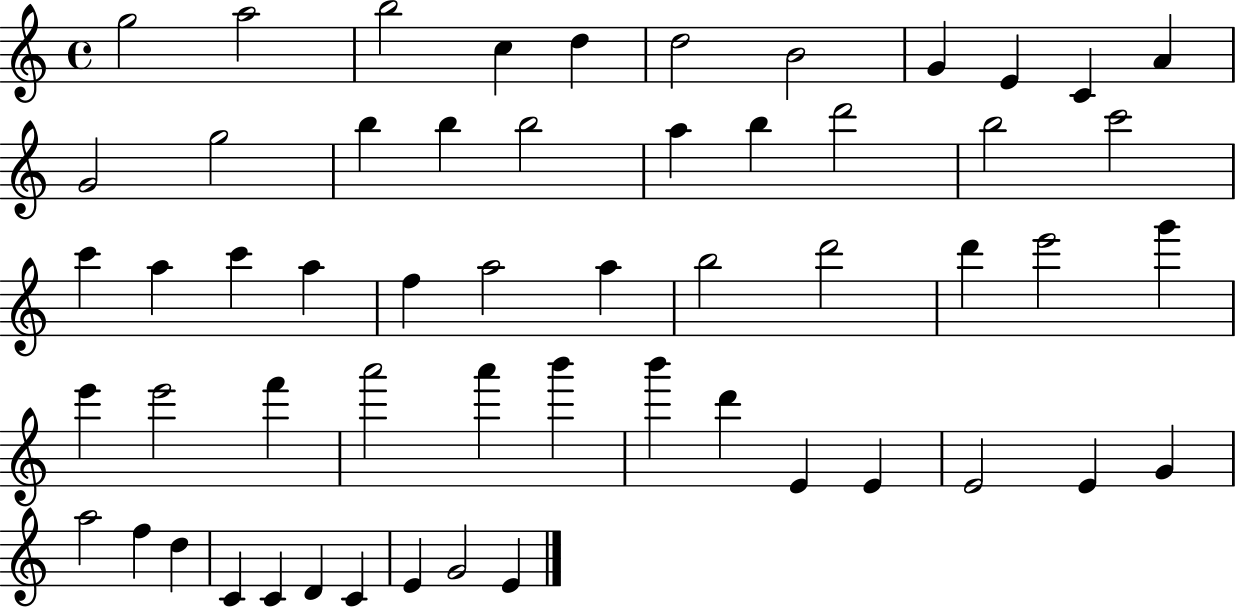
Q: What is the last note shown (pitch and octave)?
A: E4